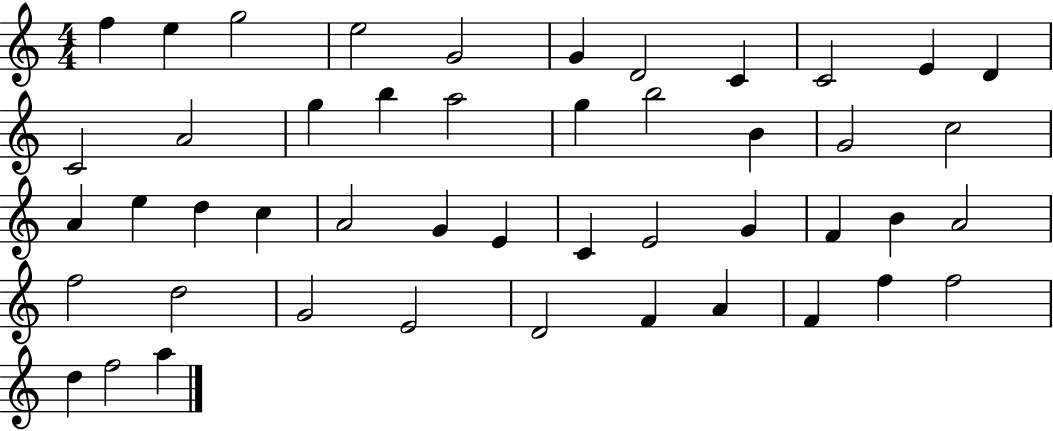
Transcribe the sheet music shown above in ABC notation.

X:1
T:
M:4/4
L:1/8
K:C
f2 e2 g4 | e4 G4 | G2 D4 C2 | C4 E2 D2 |
C4 A4 | g2 b2 a4 | g2 b4 B2 | G4 c4 |
A2 e2 d2 c2 | A4 G2 E2 | C2 E4 G2 | F2 B2 A4 |
f4 d4 | G4 E4 | D4 F2 A2 | F2 f2 f4 |
d2 f4 a2 |]